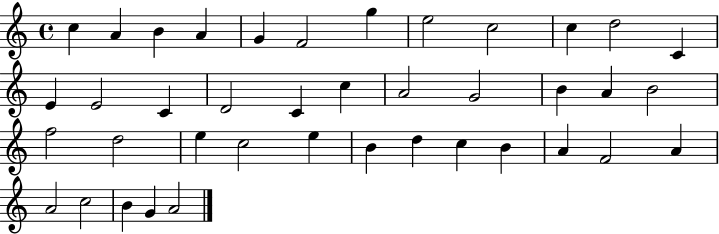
C5/q A4/q B4/q A4/q G4/q F4/h G5/q E5/h C5/h C5/q D5/h C4/q E4/q E4/h C4/q D4/h C4/q C5/q A4/h G4/h B4/q A4/q B4/h F5/h D5/h E5/q C5/h E5/q B4/q D5/q C5/q B4/q A4/q F4/h A4/q A4/h C5/h B4/q G4/q A4/h